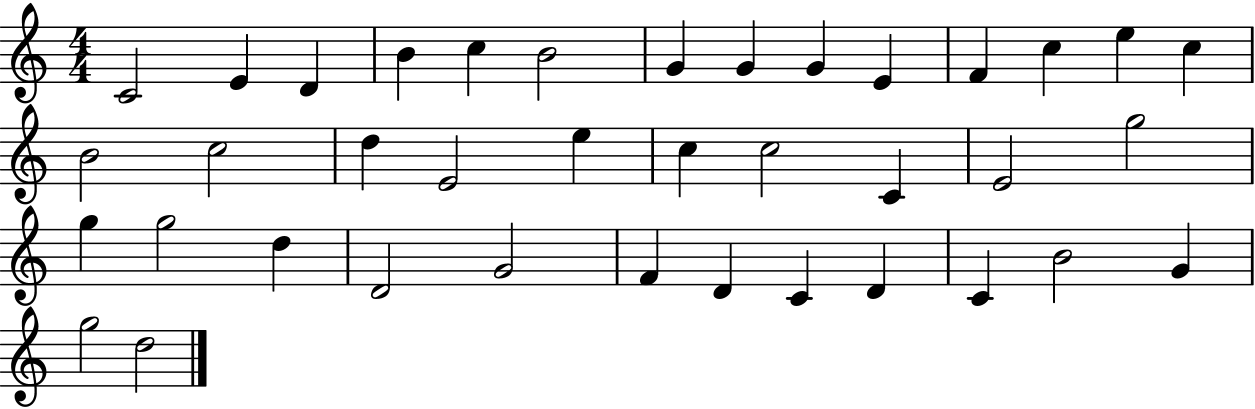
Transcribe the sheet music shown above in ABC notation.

X:1
T:
M:4/4
L:1/8
K:C
C4 E2 D2 | B2 c2 B4 | G2 G2 G2 E2 | F2 c2 e2 c2 |
B4 c4 | d2 E4 e2 | c2 c4 C2 | E4 g4 |
g2 g4 d2 | D4 G4 | F2 D2 C2 D2 | C2 B4 G2 |
g4 d4 |]